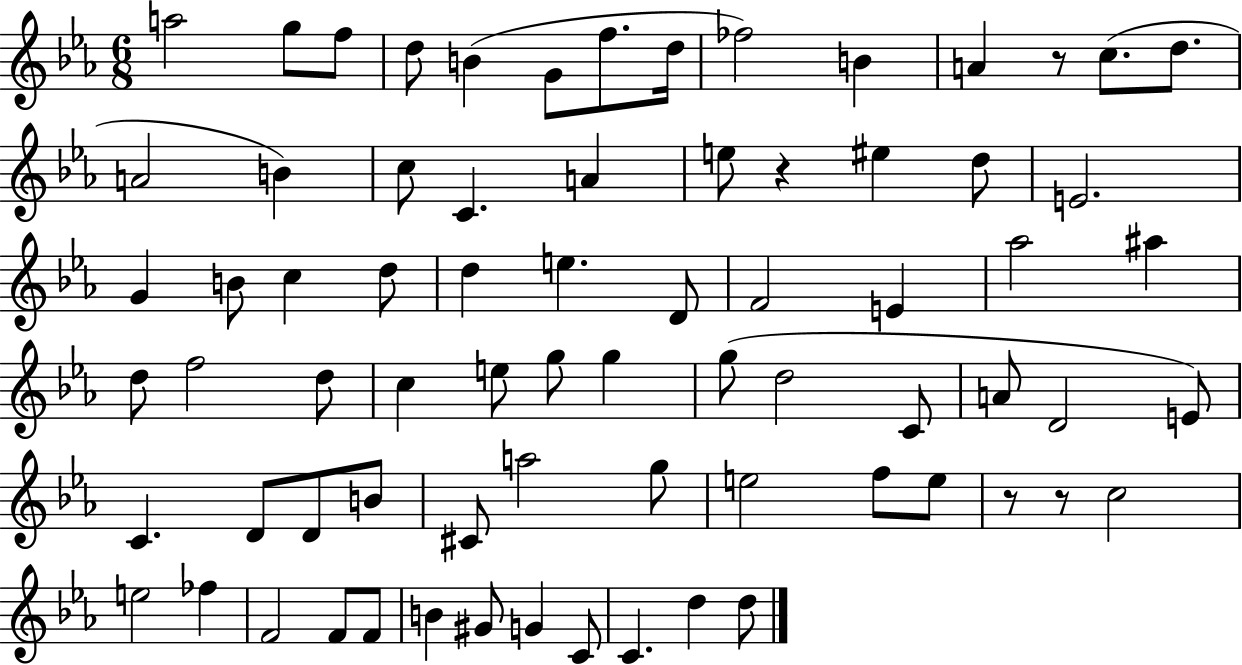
{
  \clef treble
  \numericTimeSignature
  \time 6/8
  \key ees \major
  a''2 g''8 f''8 | d''8 b'4( g'8 f''8. d''16 | fes''2) b'4 | a'4 r8 c''8.( d''8. | \break a'2 b'4) | c''8 c'4. a'4 | e''8 r4 eis''4 d''8 | e'2. | \break g'4 b'8 c''4 d''8 | d''4 e''4. d'8 | f'2 e'4 | aes''2 ais''4 | \break d''8 f''2 d''8 | c''4 e''8 g''8 g''4 | g''8( d''2 c'8 | a'8 d'2 e'8) | \break c'4. d'8 d'8 b'8 | cis'8 a''2 g''8 | e''2 f''8 e''8 | r8 r8 c''2 | \break e''2 fes''4 | f'2 f'8 f'8 | b'4 gis'8 g'4 c'8 | c'4. d''4 d''8 | \break \bar "|."
}